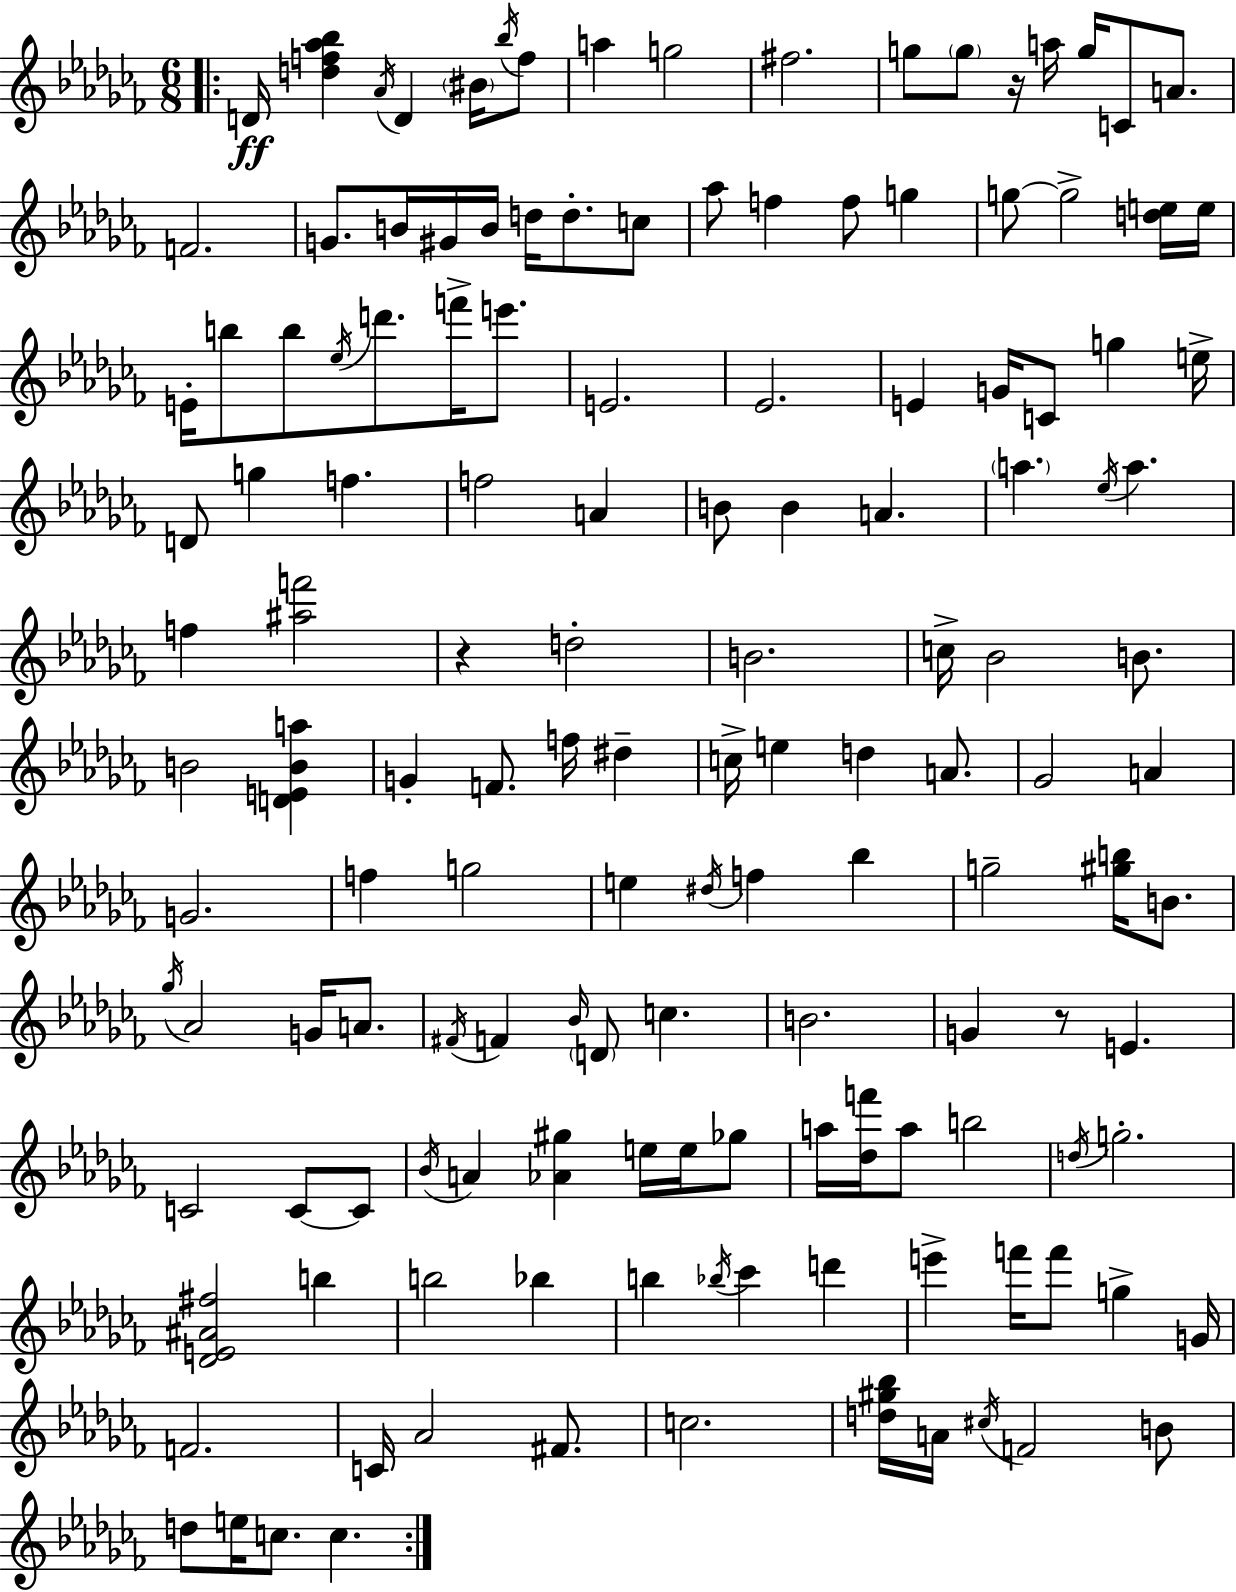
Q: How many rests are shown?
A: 3